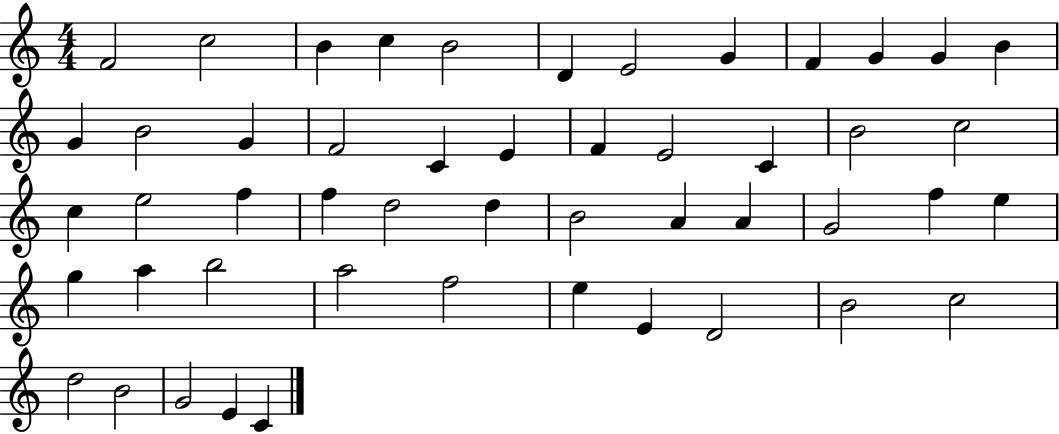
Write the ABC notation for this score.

X:1
T:
M:4/4
L:1/8
K:C
F4 c4 | B2 c2 B4 | D2 E4 G2 | F2 G2 G2 B2 |
G2 B4 G2 | F4 C2 E2 | F2 E4 C2 | B4 c4 |
c2 e4 f2 | f2 d4 d2 | B4 A2 A2 | G4 f2 e2 |
g2 a2 b4 | a4 f4 | e2 E2 D4 | B4 c4 |
d4 B4 | G4 E2 C2 |]